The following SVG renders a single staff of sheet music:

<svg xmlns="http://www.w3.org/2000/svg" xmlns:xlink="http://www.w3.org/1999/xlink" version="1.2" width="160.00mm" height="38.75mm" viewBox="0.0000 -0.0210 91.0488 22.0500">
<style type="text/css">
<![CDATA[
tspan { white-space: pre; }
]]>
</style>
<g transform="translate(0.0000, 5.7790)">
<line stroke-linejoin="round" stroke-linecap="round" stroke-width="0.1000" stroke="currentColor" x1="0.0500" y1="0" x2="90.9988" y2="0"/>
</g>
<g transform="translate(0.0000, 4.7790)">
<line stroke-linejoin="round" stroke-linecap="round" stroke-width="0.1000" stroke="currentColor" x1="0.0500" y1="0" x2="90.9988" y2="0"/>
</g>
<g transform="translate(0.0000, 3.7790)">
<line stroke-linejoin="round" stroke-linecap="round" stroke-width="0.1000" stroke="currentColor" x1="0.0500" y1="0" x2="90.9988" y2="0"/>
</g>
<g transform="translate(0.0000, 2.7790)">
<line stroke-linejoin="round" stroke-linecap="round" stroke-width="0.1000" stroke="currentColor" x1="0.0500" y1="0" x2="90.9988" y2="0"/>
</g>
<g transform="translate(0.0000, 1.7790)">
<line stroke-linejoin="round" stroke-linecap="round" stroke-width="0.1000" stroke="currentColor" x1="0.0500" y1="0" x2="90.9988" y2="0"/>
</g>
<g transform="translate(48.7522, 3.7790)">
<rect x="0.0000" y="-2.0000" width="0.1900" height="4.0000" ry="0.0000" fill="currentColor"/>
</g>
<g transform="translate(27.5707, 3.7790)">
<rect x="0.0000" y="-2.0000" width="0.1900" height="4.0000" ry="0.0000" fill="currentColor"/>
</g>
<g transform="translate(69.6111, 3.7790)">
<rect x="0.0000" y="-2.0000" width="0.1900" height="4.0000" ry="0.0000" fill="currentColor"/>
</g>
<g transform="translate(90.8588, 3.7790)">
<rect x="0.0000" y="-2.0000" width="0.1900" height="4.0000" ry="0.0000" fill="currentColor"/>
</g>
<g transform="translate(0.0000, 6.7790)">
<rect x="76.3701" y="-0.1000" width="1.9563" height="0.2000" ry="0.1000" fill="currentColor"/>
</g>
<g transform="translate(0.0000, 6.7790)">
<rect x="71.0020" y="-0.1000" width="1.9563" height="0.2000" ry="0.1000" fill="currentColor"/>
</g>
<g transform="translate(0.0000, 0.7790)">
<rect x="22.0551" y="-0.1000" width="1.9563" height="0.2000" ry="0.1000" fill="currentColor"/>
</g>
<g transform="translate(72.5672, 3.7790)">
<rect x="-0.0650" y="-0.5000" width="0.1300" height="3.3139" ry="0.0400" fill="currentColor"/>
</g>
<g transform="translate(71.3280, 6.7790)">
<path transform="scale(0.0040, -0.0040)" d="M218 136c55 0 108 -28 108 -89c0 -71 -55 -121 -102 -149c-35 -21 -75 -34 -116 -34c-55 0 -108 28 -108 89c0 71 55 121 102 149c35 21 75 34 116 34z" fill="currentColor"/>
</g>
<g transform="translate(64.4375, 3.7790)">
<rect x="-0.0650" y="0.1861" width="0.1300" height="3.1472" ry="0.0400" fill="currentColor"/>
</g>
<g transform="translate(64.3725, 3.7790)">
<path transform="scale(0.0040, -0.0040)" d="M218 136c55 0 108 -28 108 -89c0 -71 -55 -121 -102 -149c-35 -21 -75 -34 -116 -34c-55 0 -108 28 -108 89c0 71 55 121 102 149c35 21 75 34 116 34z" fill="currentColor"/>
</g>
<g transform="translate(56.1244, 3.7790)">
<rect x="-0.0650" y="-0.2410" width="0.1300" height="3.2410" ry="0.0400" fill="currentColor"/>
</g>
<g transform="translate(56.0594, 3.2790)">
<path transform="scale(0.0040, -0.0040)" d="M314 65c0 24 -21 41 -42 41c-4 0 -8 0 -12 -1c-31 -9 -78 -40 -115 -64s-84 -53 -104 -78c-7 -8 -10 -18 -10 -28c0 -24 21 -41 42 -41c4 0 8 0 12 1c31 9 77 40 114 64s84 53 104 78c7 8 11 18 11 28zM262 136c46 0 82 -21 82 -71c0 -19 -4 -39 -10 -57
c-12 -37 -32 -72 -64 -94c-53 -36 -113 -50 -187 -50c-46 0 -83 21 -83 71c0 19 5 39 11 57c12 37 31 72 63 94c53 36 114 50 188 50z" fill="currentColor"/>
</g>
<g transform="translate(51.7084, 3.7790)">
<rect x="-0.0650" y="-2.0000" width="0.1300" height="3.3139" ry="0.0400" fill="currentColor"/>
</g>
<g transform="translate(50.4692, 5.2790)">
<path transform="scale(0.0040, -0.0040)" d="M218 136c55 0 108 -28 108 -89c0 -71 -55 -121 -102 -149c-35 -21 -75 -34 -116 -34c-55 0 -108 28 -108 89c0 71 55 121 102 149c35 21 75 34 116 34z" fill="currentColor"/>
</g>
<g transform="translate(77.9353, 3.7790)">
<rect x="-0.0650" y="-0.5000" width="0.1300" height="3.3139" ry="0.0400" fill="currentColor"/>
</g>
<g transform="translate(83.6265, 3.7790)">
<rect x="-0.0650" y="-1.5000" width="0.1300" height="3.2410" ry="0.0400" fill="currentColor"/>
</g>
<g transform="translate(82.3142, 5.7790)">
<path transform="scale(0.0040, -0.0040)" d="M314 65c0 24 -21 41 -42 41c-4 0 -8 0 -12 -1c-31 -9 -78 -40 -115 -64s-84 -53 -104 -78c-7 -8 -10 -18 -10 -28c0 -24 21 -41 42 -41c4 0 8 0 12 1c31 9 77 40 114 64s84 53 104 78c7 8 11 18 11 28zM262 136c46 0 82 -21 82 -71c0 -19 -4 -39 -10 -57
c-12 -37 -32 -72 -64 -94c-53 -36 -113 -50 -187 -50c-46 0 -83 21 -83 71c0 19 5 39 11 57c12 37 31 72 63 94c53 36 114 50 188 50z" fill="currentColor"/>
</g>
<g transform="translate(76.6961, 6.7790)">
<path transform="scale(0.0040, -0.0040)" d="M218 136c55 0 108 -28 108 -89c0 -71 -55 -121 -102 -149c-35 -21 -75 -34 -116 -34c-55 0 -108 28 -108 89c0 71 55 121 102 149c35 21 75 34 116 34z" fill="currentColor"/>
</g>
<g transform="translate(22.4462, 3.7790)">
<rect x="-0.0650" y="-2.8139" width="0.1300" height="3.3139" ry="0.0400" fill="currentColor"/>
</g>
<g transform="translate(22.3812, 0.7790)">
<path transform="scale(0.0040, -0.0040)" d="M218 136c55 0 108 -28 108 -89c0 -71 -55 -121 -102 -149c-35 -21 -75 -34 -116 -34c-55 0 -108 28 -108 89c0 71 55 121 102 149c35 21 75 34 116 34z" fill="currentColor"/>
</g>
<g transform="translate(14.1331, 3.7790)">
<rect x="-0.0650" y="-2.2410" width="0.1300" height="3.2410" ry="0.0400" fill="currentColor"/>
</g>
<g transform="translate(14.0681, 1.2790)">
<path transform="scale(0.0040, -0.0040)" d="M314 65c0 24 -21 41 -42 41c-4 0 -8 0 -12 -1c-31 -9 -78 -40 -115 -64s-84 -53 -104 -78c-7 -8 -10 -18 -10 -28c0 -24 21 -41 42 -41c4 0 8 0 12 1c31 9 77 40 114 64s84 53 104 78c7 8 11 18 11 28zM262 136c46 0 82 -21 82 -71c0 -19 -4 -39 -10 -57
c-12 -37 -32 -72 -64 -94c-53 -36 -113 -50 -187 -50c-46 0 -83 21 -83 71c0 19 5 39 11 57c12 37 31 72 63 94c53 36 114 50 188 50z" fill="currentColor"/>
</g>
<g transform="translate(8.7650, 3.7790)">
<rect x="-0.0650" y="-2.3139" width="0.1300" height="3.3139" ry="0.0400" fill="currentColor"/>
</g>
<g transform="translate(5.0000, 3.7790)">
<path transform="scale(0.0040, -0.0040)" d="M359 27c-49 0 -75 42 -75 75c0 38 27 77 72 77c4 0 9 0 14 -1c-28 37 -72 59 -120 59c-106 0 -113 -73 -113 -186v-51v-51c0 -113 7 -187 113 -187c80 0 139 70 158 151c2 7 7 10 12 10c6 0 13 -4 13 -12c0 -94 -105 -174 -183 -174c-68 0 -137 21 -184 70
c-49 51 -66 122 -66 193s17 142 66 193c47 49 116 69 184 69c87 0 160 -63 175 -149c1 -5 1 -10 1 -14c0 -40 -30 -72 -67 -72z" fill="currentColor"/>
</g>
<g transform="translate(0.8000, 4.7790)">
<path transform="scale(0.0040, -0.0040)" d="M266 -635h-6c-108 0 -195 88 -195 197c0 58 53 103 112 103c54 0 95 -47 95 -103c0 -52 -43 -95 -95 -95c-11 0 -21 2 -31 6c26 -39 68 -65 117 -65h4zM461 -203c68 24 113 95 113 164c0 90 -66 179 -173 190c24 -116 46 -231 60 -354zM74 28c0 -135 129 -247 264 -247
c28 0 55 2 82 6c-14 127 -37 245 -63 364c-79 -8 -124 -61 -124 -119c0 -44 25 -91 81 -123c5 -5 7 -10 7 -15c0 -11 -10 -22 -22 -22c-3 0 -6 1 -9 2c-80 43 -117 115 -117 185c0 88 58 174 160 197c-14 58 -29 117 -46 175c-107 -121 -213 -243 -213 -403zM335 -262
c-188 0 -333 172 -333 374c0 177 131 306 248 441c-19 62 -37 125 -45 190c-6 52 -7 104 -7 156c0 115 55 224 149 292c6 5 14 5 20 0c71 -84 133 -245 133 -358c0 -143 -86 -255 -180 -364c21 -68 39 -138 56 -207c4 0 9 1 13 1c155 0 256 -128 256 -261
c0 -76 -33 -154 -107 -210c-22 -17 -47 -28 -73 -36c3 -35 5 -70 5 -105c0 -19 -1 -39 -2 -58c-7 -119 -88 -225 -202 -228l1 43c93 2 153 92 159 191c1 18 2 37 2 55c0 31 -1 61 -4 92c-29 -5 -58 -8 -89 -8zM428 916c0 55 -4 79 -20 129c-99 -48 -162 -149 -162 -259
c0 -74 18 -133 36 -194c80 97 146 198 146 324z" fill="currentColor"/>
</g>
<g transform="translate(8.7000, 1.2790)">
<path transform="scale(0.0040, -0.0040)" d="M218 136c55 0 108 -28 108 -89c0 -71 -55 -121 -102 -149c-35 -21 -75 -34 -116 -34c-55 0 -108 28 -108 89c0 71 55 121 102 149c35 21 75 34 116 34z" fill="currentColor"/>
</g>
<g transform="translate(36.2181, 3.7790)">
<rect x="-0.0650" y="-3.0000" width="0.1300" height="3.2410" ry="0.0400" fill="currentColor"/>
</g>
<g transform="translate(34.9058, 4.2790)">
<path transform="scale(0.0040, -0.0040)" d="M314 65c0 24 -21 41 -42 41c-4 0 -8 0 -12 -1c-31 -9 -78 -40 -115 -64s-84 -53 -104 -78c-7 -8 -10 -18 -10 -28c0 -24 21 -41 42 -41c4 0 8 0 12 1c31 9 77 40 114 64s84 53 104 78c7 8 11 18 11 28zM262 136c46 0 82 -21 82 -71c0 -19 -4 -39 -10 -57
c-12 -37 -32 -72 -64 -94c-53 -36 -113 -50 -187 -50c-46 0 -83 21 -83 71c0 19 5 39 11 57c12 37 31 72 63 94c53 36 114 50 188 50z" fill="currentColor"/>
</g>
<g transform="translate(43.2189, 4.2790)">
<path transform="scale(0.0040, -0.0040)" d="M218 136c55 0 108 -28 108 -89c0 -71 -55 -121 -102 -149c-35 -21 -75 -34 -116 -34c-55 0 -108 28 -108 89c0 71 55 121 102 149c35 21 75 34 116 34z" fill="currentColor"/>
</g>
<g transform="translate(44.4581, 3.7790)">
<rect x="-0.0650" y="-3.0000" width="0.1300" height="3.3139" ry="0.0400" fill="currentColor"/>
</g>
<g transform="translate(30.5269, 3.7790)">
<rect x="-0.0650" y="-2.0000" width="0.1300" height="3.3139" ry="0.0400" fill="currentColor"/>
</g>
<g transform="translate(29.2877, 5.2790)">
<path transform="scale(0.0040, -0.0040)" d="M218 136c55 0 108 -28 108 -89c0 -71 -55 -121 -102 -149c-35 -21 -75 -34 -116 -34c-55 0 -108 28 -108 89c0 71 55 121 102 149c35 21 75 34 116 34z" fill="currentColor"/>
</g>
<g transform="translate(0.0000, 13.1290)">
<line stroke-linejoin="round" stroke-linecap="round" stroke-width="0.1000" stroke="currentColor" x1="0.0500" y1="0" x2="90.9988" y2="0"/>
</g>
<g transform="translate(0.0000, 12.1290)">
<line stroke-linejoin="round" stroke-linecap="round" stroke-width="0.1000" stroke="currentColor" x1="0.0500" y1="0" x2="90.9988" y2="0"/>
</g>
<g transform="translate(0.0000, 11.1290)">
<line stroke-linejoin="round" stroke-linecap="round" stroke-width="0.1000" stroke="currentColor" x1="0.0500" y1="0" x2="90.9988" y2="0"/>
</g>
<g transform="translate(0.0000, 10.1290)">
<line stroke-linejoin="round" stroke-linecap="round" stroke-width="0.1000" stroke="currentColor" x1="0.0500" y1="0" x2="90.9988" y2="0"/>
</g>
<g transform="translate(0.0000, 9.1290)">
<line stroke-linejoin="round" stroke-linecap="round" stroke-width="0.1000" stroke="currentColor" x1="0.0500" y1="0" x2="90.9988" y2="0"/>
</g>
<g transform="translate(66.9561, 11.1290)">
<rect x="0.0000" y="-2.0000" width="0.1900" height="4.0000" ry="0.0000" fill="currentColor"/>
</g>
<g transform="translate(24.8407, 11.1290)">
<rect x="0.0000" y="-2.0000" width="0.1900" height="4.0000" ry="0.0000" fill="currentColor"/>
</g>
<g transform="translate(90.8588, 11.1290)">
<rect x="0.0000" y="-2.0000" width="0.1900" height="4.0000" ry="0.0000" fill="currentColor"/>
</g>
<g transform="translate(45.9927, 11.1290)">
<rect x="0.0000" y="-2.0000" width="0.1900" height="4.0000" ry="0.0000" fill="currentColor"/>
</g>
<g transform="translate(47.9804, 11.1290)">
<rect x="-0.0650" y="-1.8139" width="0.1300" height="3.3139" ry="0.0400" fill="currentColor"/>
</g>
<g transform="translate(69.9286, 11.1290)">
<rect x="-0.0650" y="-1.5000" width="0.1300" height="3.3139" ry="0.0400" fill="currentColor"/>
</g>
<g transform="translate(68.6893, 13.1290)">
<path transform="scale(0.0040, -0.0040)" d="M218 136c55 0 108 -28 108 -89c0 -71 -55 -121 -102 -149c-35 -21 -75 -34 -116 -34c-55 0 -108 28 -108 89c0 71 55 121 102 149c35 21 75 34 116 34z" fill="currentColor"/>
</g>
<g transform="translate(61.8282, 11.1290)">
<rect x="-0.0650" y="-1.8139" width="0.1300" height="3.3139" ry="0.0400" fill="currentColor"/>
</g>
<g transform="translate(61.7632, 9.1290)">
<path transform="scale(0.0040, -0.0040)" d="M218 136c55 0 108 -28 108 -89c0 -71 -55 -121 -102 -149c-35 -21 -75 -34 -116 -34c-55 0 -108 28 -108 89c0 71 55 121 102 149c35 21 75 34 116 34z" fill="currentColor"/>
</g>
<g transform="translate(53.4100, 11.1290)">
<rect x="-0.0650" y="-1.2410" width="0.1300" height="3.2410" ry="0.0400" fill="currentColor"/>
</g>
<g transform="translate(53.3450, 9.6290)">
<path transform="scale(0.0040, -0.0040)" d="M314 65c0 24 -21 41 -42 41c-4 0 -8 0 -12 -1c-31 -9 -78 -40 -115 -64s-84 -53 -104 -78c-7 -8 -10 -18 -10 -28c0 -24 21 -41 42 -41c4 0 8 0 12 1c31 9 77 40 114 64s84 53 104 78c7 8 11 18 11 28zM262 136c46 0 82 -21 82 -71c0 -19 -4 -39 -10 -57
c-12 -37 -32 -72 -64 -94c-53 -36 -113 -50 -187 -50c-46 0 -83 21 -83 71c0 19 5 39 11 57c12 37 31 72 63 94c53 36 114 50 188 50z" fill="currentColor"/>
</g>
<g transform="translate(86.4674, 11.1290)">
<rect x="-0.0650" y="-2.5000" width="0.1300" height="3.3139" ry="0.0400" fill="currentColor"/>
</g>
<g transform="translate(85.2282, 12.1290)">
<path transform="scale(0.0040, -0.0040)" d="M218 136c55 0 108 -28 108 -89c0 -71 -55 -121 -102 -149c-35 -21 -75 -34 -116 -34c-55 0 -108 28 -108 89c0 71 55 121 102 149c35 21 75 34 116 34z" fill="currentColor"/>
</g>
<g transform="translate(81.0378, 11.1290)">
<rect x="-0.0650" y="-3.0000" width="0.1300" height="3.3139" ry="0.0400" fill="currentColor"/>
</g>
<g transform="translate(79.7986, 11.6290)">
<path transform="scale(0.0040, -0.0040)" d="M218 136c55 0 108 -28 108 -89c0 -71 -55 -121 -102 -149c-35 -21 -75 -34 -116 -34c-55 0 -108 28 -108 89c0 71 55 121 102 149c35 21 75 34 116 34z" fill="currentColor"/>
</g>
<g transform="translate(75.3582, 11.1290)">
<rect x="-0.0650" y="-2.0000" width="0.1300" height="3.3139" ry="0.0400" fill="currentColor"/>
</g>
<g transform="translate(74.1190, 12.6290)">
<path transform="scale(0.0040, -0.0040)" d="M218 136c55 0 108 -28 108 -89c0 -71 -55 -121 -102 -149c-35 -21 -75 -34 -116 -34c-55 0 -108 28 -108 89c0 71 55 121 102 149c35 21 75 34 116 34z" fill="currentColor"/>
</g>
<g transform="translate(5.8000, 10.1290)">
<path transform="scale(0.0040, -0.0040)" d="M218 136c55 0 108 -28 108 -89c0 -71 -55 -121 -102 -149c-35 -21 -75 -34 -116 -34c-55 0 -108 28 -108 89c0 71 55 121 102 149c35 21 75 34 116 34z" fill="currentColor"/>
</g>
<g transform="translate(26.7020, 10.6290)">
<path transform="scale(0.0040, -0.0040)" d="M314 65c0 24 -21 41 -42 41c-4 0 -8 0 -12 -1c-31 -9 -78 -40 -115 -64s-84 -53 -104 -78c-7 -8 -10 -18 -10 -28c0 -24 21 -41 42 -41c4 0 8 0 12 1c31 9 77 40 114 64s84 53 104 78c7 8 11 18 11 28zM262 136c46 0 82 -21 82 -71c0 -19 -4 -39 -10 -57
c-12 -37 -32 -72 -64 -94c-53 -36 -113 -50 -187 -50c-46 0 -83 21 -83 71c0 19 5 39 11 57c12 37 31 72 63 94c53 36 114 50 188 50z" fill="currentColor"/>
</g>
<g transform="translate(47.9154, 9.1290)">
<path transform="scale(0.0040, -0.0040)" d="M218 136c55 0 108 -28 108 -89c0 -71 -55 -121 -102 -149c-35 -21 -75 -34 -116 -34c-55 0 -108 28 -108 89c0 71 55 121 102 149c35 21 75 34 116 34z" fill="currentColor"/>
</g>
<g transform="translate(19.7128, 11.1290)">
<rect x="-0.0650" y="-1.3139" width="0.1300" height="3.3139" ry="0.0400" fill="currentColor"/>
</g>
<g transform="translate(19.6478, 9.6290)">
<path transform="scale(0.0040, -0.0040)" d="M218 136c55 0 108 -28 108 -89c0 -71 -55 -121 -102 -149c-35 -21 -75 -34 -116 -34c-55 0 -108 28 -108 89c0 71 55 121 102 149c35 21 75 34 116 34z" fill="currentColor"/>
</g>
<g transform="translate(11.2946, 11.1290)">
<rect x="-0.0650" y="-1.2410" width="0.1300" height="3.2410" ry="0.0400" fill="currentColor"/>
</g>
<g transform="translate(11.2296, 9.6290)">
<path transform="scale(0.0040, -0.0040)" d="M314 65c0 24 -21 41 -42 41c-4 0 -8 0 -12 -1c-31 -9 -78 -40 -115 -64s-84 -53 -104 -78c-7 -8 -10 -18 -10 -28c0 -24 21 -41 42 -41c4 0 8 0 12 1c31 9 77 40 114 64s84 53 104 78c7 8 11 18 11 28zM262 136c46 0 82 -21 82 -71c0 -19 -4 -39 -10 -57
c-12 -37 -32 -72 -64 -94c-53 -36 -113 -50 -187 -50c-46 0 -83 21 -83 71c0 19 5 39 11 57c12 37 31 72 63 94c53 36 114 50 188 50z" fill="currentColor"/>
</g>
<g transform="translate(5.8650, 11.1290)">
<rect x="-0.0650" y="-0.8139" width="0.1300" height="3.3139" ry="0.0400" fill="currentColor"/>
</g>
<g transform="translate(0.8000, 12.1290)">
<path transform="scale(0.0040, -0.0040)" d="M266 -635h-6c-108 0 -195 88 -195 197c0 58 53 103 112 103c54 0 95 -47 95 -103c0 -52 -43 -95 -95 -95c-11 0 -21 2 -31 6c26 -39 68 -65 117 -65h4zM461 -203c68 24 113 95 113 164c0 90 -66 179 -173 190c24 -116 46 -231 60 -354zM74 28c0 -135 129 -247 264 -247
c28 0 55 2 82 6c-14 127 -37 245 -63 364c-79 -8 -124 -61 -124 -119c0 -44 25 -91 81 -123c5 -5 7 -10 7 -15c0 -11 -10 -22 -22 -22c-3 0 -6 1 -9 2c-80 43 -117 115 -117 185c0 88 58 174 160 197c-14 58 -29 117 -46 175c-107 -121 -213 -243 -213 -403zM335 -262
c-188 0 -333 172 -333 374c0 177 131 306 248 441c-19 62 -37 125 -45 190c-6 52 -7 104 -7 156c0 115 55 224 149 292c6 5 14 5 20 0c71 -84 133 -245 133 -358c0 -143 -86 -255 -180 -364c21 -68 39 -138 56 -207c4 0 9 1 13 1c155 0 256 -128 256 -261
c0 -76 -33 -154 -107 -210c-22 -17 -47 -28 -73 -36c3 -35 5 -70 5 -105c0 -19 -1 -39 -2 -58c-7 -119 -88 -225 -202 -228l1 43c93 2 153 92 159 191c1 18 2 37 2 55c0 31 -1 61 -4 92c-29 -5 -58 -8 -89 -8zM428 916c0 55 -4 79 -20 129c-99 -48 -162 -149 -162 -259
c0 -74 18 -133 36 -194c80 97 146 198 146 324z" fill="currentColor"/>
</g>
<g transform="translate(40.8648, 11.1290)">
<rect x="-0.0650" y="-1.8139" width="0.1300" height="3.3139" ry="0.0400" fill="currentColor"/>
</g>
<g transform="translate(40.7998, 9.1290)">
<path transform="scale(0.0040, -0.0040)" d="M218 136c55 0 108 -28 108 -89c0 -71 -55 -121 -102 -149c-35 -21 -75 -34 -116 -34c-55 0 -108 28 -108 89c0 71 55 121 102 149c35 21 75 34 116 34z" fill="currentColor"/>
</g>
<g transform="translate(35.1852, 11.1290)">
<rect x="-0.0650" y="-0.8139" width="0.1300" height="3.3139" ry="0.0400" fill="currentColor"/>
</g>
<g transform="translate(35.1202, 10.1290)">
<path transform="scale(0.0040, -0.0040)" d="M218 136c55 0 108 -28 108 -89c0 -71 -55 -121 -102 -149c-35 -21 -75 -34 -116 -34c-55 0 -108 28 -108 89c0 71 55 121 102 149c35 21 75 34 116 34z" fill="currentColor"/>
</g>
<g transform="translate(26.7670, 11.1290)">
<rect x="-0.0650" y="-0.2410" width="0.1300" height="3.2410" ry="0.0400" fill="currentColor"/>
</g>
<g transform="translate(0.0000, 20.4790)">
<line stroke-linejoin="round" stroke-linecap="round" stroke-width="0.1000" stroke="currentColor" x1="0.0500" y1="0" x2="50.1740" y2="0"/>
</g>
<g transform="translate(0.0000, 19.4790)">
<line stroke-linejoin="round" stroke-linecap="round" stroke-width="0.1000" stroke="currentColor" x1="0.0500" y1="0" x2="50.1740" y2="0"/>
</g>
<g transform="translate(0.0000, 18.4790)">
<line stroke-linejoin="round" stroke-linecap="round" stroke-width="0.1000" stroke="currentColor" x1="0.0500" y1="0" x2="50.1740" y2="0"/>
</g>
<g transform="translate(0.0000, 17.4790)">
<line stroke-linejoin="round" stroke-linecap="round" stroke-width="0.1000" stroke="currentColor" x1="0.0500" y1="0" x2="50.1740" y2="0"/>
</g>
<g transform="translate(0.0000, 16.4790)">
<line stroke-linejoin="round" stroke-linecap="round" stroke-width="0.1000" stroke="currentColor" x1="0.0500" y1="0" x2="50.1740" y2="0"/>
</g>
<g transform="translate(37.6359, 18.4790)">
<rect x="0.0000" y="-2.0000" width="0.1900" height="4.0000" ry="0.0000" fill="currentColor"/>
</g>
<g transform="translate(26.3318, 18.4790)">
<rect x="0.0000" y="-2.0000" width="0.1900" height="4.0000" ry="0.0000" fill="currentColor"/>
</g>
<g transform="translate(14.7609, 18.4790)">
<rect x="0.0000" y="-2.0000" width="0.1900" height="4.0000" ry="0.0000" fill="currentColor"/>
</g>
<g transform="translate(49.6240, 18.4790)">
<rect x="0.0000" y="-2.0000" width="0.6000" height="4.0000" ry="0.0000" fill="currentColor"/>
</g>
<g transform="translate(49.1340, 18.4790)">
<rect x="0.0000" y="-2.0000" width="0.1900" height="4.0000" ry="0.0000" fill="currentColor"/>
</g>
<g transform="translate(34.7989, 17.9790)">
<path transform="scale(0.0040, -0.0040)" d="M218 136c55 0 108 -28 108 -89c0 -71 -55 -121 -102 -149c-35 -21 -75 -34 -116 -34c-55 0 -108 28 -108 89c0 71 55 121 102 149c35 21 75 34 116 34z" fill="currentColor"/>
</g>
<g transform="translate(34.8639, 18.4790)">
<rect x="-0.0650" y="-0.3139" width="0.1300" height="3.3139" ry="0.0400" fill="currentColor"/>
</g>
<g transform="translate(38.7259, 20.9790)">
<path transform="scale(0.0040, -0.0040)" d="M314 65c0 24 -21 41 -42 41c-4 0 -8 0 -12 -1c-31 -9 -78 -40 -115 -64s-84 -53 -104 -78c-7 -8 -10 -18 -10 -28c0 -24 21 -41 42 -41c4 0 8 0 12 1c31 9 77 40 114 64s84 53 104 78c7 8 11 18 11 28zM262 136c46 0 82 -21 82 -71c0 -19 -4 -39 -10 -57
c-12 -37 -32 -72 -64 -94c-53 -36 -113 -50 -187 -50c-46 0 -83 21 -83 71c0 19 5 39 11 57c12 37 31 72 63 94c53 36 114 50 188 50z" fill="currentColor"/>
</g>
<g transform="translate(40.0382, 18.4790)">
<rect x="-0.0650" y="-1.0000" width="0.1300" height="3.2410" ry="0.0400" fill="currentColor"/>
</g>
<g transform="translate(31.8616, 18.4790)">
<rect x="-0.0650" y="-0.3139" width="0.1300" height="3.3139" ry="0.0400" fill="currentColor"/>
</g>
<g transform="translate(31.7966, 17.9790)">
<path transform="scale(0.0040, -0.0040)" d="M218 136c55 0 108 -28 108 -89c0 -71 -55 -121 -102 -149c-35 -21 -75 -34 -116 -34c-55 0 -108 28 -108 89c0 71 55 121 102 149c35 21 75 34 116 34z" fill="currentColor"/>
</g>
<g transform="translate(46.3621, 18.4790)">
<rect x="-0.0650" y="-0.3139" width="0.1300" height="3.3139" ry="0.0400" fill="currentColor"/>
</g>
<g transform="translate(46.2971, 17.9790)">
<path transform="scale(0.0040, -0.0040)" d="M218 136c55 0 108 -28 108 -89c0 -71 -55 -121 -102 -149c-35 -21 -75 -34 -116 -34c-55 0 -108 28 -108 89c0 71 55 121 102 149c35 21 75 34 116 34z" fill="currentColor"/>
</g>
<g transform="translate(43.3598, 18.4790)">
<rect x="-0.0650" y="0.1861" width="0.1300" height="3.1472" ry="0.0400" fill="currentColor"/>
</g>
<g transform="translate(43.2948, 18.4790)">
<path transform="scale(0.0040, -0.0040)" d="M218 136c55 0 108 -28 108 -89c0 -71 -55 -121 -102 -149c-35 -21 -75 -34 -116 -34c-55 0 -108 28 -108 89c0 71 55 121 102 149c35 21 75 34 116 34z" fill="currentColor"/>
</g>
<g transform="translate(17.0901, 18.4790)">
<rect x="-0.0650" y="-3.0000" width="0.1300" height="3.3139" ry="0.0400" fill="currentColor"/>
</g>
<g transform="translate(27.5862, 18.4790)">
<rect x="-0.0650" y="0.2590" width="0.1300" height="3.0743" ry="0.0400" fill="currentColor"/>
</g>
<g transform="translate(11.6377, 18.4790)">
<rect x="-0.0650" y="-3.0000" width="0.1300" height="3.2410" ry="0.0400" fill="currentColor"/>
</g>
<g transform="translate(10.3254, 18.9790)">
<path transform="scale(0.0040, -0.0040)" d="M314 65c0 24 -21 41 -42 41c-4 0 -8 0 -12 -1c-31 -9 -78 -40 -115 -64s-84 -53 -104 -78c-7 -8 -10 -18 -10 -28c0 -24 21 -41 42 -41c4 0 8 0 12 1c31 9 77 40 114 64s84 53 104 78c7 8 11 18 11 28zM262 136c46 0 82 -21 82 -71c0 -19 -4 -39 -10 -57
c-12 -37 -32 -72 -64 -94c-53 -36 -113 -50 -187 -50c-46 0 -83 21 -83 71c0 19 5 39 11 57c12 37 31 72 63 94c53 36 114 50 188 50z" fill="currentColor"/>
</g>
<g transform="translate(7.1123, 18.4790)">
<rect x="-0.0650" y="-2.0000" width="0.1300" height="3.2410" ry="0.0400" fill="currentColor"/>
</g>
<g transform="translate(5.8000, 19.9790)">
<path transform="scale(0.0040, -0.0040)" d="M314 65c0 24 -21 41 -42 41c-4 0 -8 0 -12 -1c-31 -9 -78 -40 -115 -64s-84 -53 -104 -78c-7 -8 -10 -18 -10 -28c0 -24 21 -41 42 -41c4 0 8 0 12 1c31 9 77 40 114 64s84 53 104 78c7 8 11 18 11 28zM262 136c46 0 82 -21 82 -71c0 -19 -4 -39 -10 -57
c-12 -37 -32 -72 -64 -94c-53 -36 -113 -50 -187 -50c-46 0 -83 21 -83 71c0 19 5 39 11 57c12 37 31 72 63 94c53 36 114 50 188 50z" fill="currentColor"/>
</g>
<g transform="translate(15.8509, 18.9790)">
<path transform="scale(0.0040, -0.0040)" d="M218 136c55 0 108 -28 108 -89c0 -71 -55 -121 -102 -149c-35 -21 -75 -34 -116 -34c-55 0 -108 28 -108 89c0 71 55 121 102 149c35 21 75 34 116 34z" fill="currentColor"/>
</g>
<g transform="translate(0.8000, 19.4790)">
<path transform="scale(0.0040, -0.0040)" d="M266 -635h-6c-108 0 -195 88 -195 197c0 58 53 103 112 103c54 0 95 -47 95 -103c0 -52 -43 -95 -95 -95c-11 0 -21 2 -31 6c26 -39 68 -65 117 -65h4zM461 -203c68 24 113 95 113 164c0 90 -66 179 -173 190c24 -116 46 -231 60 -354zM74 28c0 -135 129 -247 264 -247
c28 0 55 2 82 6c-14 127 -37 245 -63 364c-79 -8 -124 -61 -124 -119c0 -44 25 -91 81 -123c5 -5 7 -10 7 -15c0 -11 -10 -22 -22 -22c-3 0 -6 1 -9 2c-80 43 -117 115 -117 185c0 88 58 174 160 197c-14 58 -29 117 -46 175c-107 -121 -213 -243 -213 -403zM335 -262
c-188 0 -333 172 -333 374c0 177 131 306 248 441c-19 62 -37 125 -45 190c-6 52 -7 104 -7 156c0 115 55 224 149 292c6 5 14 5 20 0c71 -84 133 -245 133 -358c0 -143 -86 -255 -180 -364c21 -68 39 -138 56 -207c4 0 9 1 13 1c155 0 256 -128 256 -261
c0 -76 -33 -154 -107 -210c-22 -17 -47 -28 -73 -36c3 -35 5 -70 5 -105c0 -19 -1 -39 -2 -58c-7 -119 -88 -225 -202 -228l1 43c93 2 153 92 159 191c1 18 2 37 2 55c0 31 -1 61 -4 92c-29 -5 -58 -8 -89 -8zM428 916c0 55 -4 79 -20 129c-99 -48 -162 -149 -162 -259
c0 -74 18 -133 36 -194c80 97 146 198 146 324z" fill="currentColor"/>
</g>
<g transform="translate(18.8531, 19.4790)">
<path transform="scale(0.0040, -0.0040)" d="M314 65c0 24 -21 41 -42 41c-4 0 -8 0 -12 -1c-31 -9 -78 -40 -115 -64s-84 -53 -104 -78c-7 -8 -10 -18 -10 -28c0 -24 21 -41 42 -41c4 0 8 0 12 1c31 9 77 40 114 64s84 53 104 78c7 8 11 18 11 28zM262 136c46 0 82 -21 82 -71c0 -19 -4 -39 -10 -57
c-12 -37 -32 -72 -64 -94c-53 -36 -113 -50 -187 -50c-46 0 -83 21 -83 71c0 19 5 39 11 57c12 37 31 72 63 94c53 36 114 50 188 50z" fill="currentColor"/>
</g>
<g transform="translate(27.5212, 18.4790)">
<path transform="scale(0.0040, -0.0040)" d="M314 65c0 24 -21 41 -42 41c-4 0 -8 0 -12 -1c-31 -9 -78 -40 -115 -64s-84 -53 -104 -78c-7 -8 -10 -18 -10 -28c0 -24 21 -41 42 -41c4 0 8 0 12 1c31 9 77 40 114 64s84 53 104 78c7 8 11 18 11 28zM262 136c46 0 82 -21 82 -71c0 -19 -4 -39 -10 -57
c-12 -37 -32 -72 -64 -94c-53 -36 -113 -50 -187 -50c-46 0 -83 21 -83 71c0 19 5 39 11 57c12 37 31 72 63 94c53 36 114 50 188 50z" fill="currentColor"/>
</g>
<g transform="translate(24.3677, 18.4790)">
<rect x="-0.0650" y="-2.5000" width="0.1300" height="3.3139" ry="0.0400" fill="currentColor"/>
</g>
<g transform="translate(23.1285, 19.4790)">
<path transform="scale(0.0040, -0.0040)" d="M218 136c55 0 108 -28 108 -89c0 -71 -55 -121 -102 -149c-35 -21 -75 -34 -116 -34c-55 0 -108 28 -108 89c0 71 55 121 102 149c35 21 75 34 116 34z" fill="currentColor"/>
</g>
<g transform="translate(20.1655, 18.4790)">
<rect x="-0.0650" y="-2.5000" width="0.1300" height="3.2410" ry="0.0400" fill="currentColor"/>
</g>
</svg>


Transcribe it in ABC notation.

X:1
T:
M:C
L:1/8
K:C
g2 g4 a2 | F2 A4 A2 | F2 c4 B2 | C2 C2 E4 |
d2 e4 e2 | c4 d2 f2 | f2 e4 f2 | E2 F2 A2 G2 |
F4 A4 | A2 G4 G2 | B4 c2 c2 | D4 B2 c2 |]